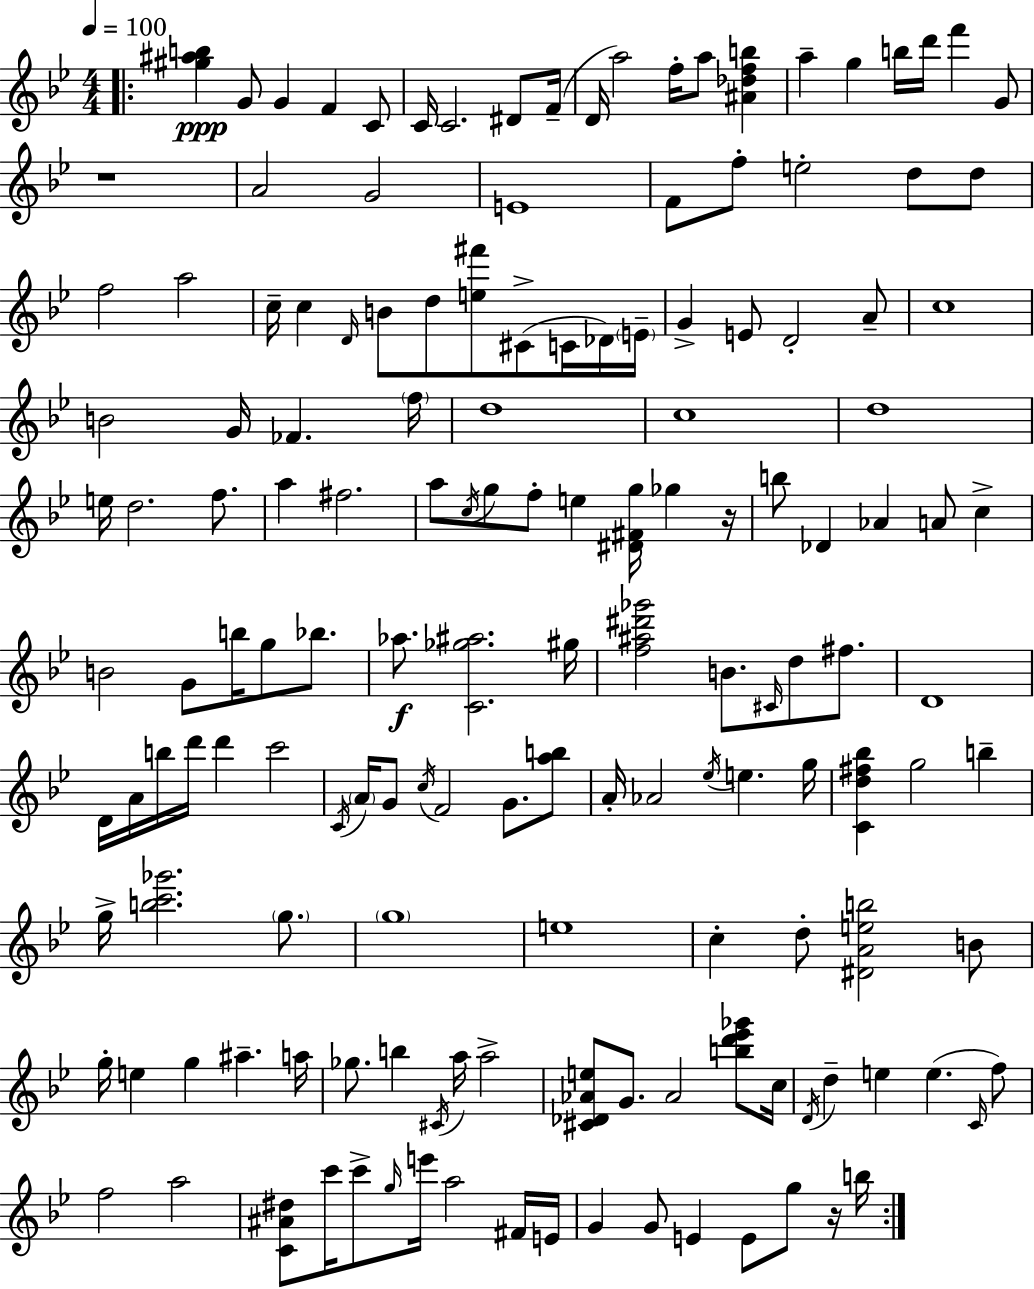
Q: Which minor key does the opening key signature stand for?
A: G minor